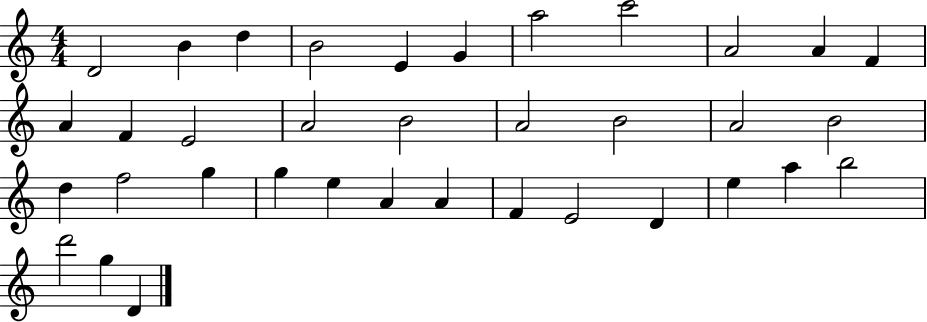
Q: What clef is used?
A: treble